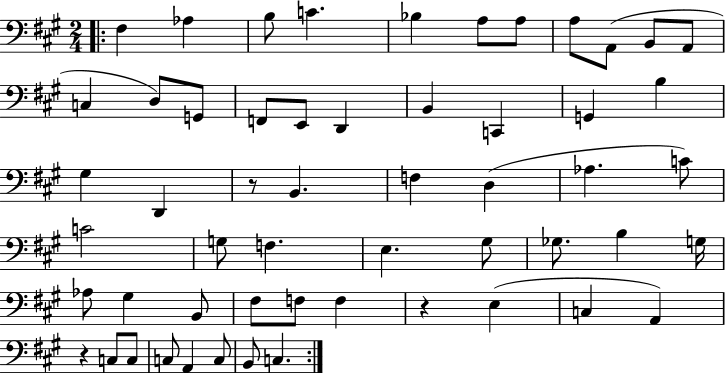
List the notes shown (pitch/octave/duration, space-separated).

F#3/q Ab3/q B3/e C4/q. Bb3/q A3/e A3/e A3/e A2/e B2/e A2/e C3/q D3/e G2/e F2/e E2/e D2/q B2/q C2/q G2/q B3/q G#3/q D2/q R/e B2/q. F3/q D3/q Ab3/q. C4/e C4/h G3/e F3/q. E3/q. G#3/e Gb3/e. B3/q G3/s Ab3/e G#3/q B2/e F#3/e F3/e F3/q R/q E3/q C3/q A2/q R/q C3/e C3/e C3/e A2/q C3/e B2/e C3/q.